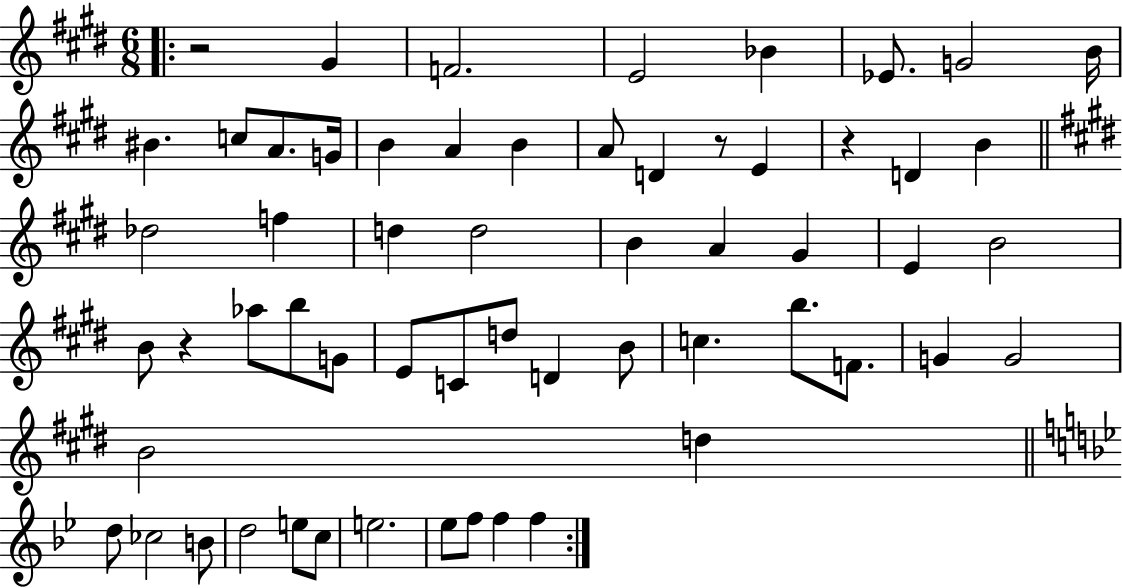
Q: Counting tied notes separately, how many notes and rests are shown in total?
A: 59